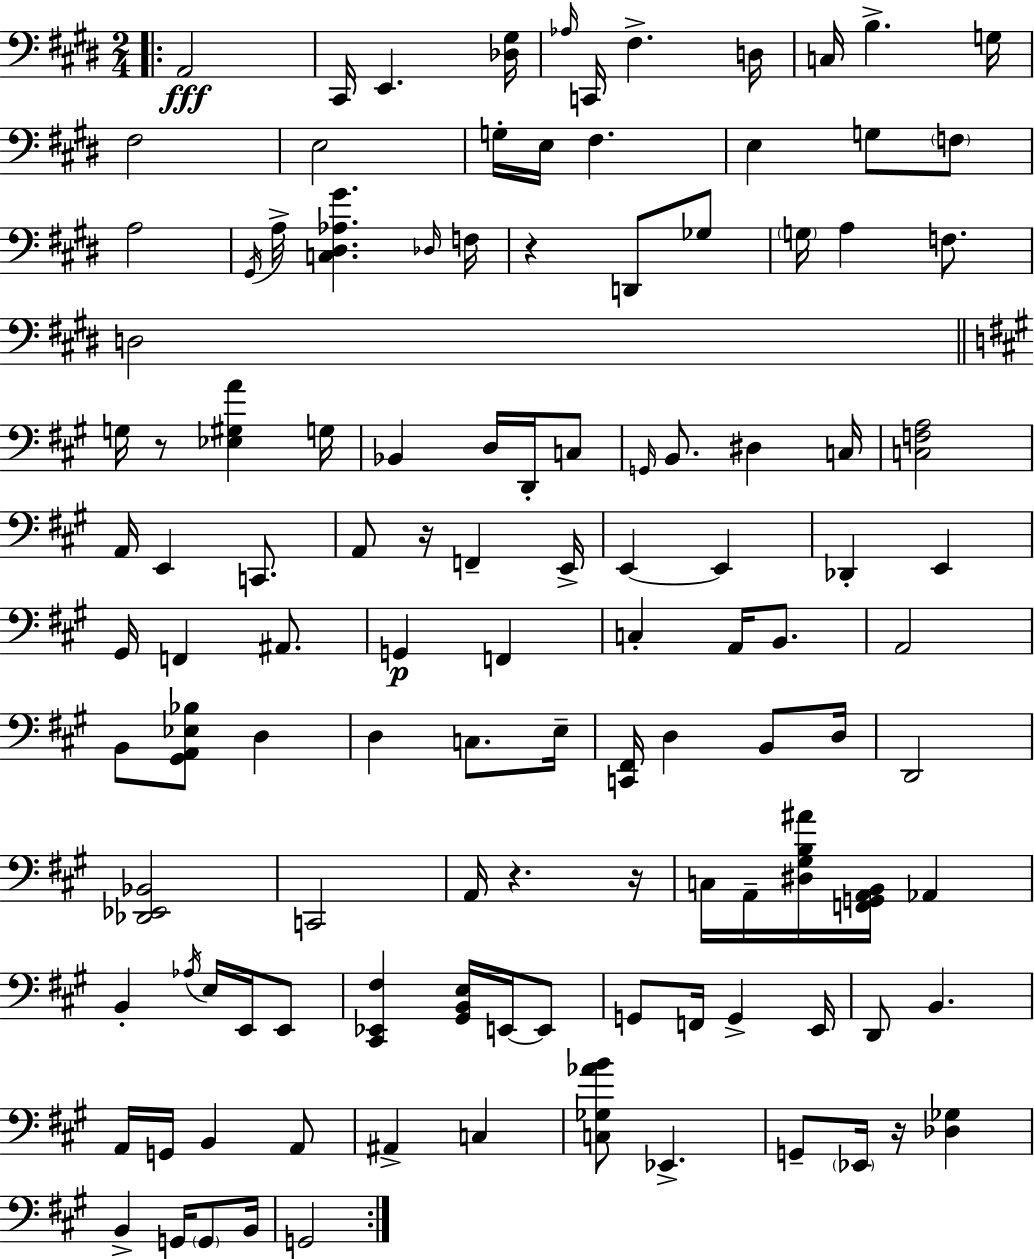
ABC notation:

X:1
T:
M:2/4
L:1/8
K:E clef=bass
|: !fff!A,,4 | C,,/2 E,,3 [_D,G,]/2 | {_A,/2} =C,,/2 !accent!F,3 =D,/2 | =C,/2 !accent!B,3 =G,/2 |
F,4 | E,4 | .=G,/2 E,/2 F,3 | E,2 =G, =F, |
A,4 | {/G,,/2} !accent!A,/2 [=C,D,_A,G]3 {_D,/2} =F,/2 | z2 =D,, _G, | =G,/2 A,2 =F,3/2 |
=D,4 ||
K:A clef=bass
=G,/2 z [_E,^G,A]2 =G,/2 | _B,,2 D,/2 .D,,/2 =C, | {=G,,/2} B,,3/2 ^D,2 =C,/2 | [=C,=F,A,]4 |
A,,/2 E,,2 =C,,3/2 | A,, z/2 !tenuto!=F,,2 !accent!E,,/2 | E,,2- E,,2 | ._D,,2 E,,2 |
G,,/2 =F,,2 ^A,,3/2 | !p!=G,,2 =F,,2 | .=C,2 A,,/2 B,,3/2 | A,,4 |
B,, [G,,A,,_E,_B,] D,2 | D,2 =C,3/2 !tenuto!E,/2 | [=C,,F,,]/2 D,2 B,, D,/2 | D,,4 |
[_D,,_E,,_B,,]4 | =C,,4 | A,,/2 z3 z/2 | =C,/2 !tenuto!A,,/2 [^D,G,B,^A]/2 [=F,,=G,,=A,,B,,]/2 _A,,2 |
.B,,2 {/_A,/2} E,/2 E,,/2 E,, | [C,,_E,,F,]2 [G,,B,,=E,]/2 =E,,/2- =E,, | =G,, =F,,/2 !accent!=G,,2 E,,/2 | D,, B,,3 |
A,,/2 =G,,/2 B,,2 A,, | !accent!^A,,2 =C,2 | [=C,_G,_AB] !accent!_E,,3 | !tenuto!=G,, _E,,/2 z/2 [_D,_G,]2 |
!accent!B,,2 =G,,/2 =G,, B,,/2 | =G,,4 :|